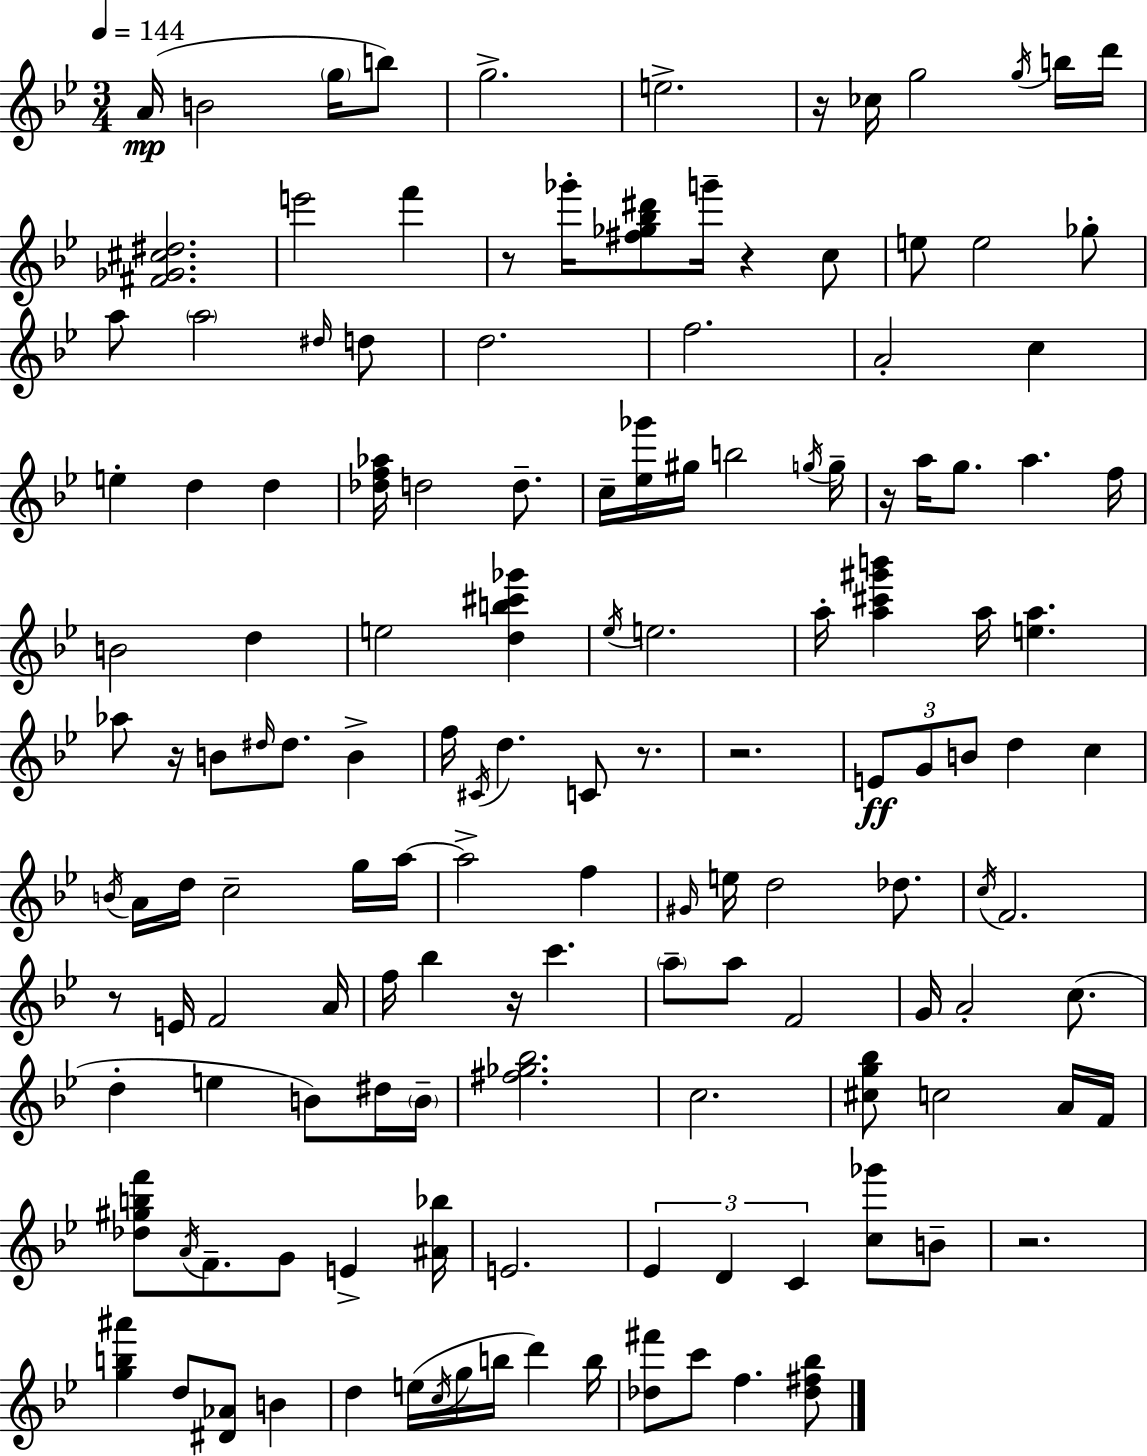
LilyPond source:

{
  \clef treble
  \numericTimeSignature
  \time 3/4
  \key bes \major
  \tempo 4 = 144
  a'16(\mp b'2 \parenthesize g''16 b''8) | g''2.-> | e''2.-> | r16 ces''16 g''2 \acciaccatura { g''16 } b''16 d'''16 | \break <fis' ges' cis'' dis''>2. | e'''2 f'''4 | r8 ges'''16-. <fis'' ges'' bes'' dis'''>8 g'''16-- r4 c''8 | e''8 e''2 ges''8-. | \break a''8 \parenthesize a''2 \grace { dis''16 } d''8 | d''2. | f''2. | a'2-. c''4 | \break e''4-. d''4 d''4 | <des'' f'' aes''>16 d''2 d''8.-- | c''16-- <ees'' ges'''>16 gis''16 b''2 \acciaccatura { g''16 } g''16-- | r16 a''16 g''8. a''4. f''16 | \break b'2 d''4 | e''2 <d'' b'' cis''' ges'''>4 | \acciaccatura { ees''16 } e''2. | a''16-. <a'' cis''' gis''' b'''>4 a''16 <e'' a''>4. | \break aes''8 r16 b'8 \grace { dis''16 } dis''8. b'4-> | f''16 \acciaccatura { cis'16 } d''4. c'8 r8. | r2. | \tuplet 3/2 { e'8\ff g'8 b'8 } d''4 c''4 | \break \acciaccatura { b'16 } a'16 d''16 c''2-- g''16 a''16~ | a''2-> f''4 | \grace { gis'16 } e''16 d''2 des''8. | \acciaccatura { c''16 } f'2. | \break r8 e'16 f'2 a'16 | f''16 bes''4 r16 c'''4. | \parenthesize a''8-- a''8 f'2 | g'16 a'2-. c''8.( | \break d''4-. e''4 b'8) dis''16 \parenthesize b'16-- | <fis'' ges'' bes''>2. | c''2. | <cis'' g'' bes''>8 c''2 a'16 f'16 | \break <des'' gis'' b'' f'''>8 \acciaccatura { a'16 } f'8.-- g'8 e'4-> <ais' bes''>16 | e'2. | \tuplet 3/2 { ees'4 d'4 c'4 } <c'' ges'''>8 b'8-- | r2. | \break <g'' b'' ais'''>4 d''8 <dis' aes'>8 b'4 | d''4 e''16( \acciaccatura { c''16 } g''16 b''16 d'''4) b''16 | <des'' fis'''>8 c'''8 f''4. <des'' fis'' bes''>8 | \bar "|."
}